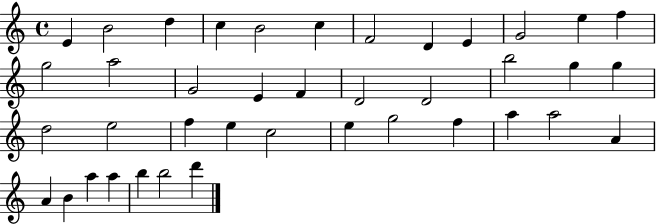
X:1
T:
M:C
L:1/8
K:C
E2 B4 d2 | c2 B4 c2 | F4 D2 E2 | G4 e2 f2 |
g4 a4 | G4 E2 F2 | D4 D4 | b4 g2 g2 |
d4 e4 | f2 e2 c4 | e2 g4 f2 | a2 a4 A2 |
A2 B2 a2 a2 | b2 b4 d'2 |]